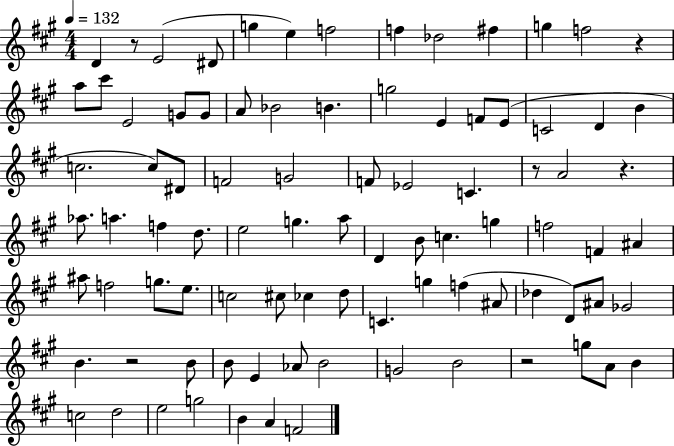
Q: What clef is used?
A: treble